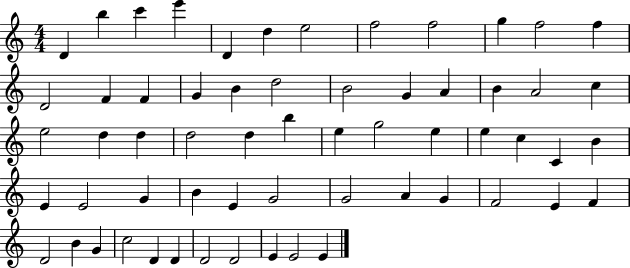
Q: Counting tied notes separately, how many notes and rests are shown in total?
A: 60